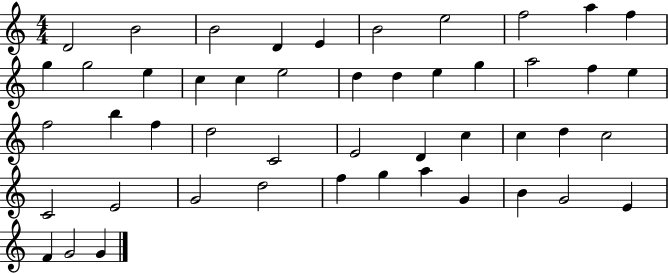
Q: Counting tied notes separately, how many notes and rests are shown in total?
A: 48